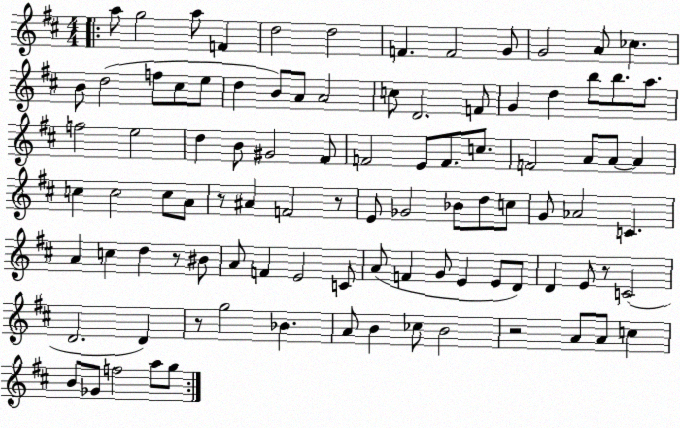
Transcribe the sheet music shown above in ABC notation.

X:1
T:
M:4/4
L:1/8
K:D
|: a g4 a =F2 | d4 d4 | =F3 =F4 G | G4 A _c3 |
B (d4 =f c e | d2 B) A A4 | =c D6 =F | G2 d2 b b3/2 a3/2 |
=f4 e4 | d2 B ^G4 F | =F4 E =F3/2 =c3/2 | =F4 A A- A2 |
=c2 =c4 =c A | z ^A2 =F4 z | E _G4 _B d =c | G _A4 =C3 |
A2 =c2 d2 z ^B | A =F2 E4 =C | (A =F2 G E2 E D) | D2 E z (=C4 |
D6 D2) | z g4 _B3 | A B2 _c B4 | z4 A A =c2 |
B _G =f4 a =g :|